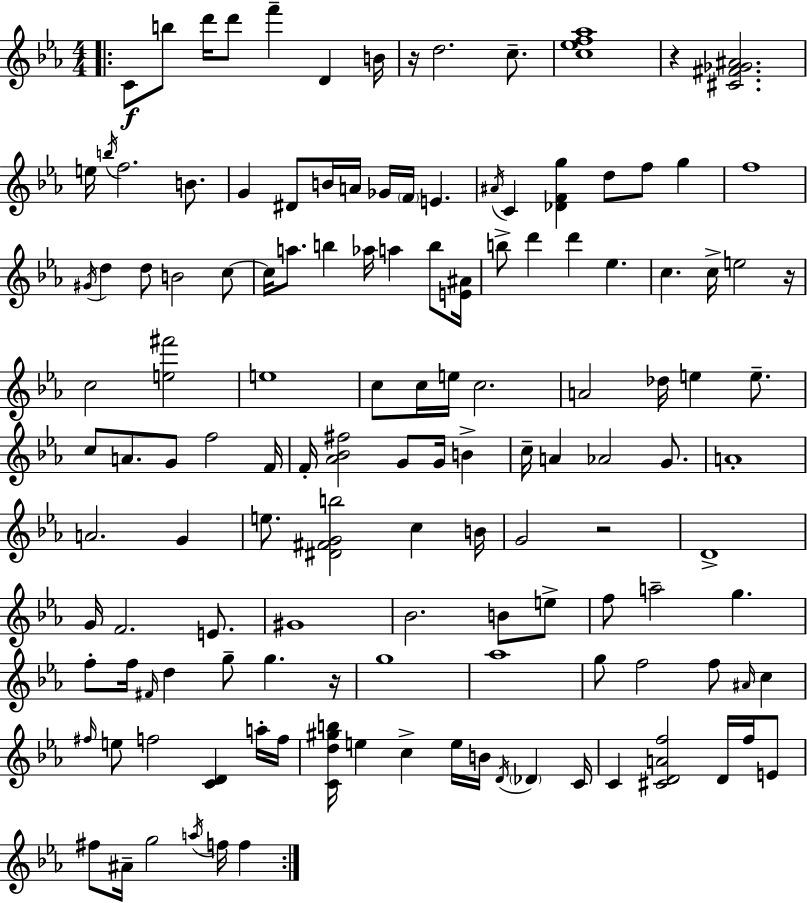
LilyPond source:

{
  \clef treble
  \numericTimeSignature
  \time 4/4
  \key c \minor
  \repeat volta 2 { \bar ".|:" c'8\f b''8 d'''16 d'''8 f'''4-- d'4 b'16 | r16 d''2. c''8.-- | <c'' ees'' f'' aes''>1 | r4 <cis' fis' ges' ais'>2. | \break e''16 \acciaccatura { b''16 } f''2. b'8. | g'4 dis'8 b'16 a'16 ges'16 \parenthesize f'16 e'4. | \acciaccatura { ais'16 } c'4 <des' f' g''>4 d''8 f''8 g''4 | f''1 | \break \acciaccatura { gis'16 } d''4 d''8 b'2 c''8~ | c''16 a''8. b''4 aes''16 a''4 b''8 <e' ais'>16 | b''8-> d'''4 d'''4 ees''4. | c''4. c''16-> e''2 r16 | \break c''2 <e'' fis'''>2 | e''1 | c''8 c''16 e''16 c''2. | a'2 des''16 e''4 e''8.-- | \break c''8 a'8. g'8 f''2 f'16 | f'16-. <aes' bes' fis''>2 g'8 g'16 b'4-> | c''16-- a'4 aes'2 g'8. | a'1-. | \break a'2. g'4 | e''8. <dis' fis' g' b''>2 c''4 b'16 | g'2 r2 | d'1-> | \break g'16 f'2. e'8. | gis'1 | bes'2. b'8 e''8-> | f''8 a''2-- g''4. | \break f''8-. f''16 \grace { fis'16 } d''4 g''8-- g''4. r16 | g''1 | aes''1 | g''8 f''2 f''8 \grace { ais'16 } c''4 | \break \grace { fis''16 } e''8 f''2 <c' d'>4 a''16-. f''16 | <c' d'' gis'' b''>16 e''4 c''4-> e''16 b'16 \acciaccatura { d'16 } \parenthesize des'4 c'16 | c'4 <cis' d' a' f''>2 d'16 f''16 e'8 | fis''8 ais'16-- g''2 \acciaccatura { a''16 } f''16 f''4 | \break }
}